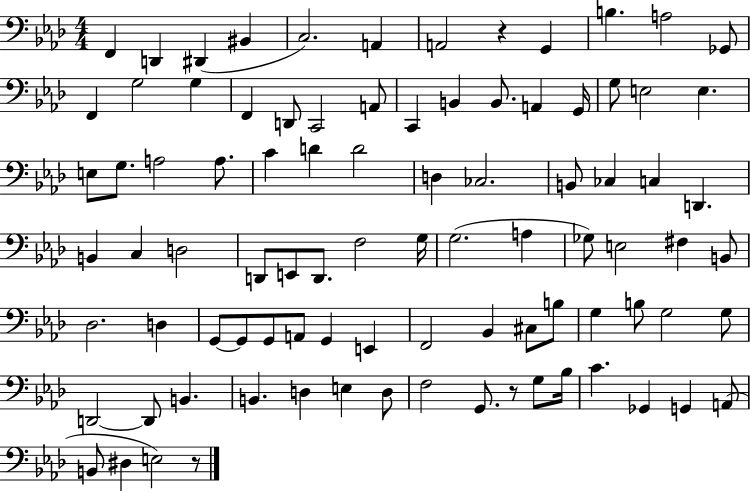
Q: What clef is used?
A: bass